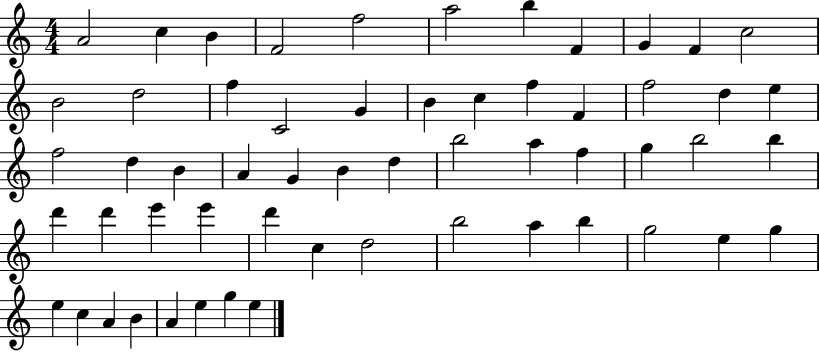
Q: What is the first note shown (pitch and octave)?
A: A4